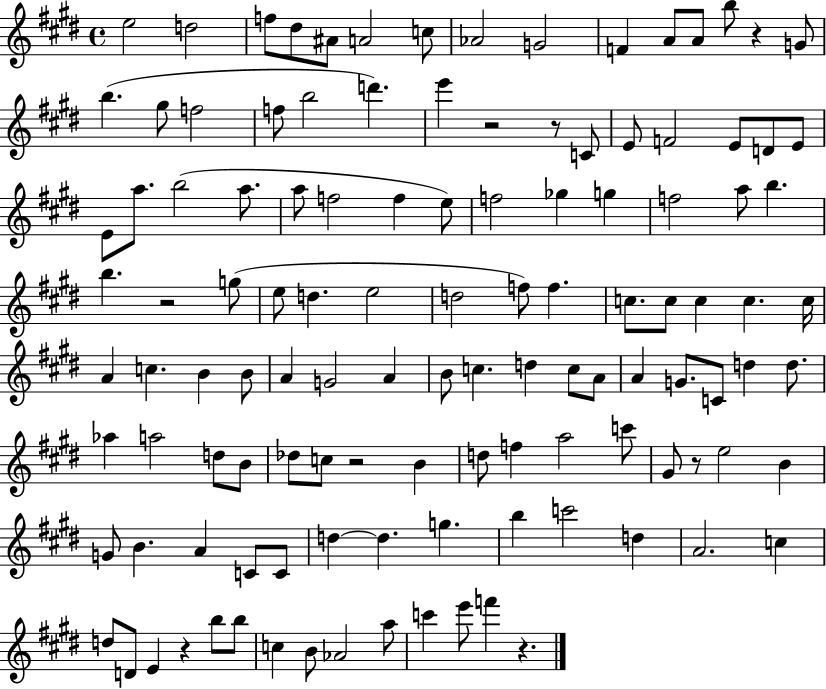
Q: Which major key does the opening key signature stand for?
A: E major